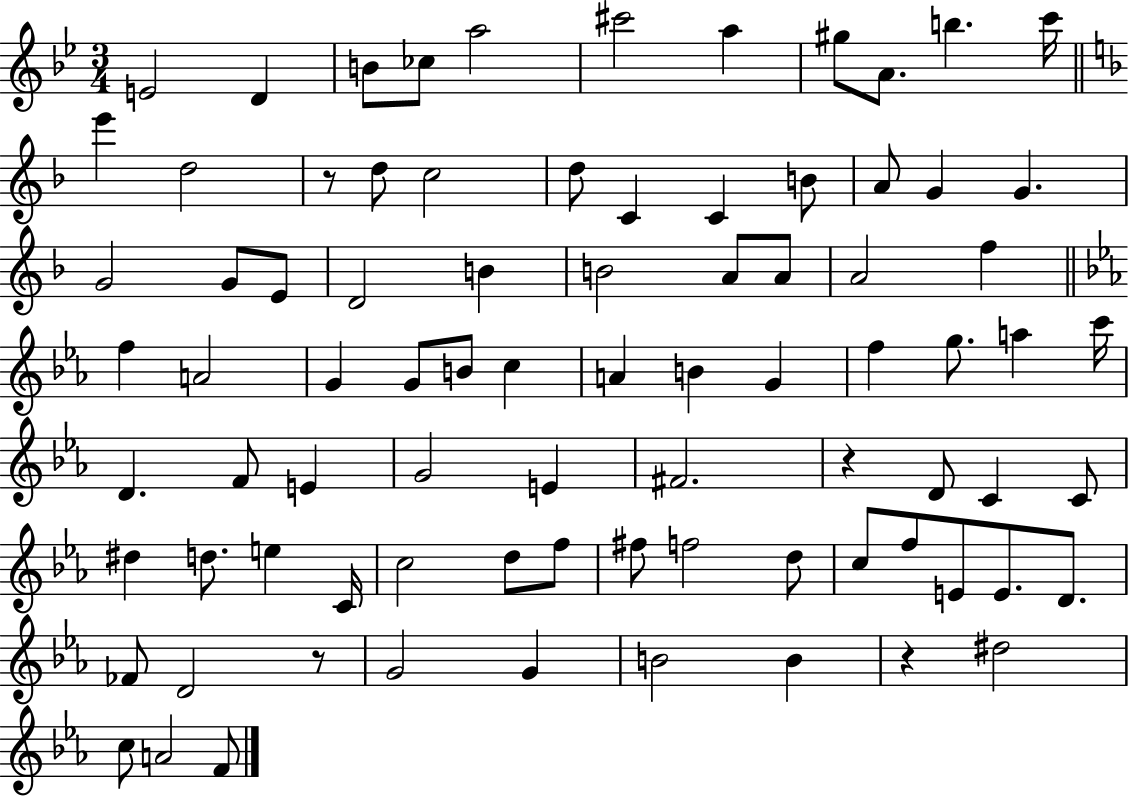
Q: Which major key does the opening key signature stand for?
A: Bb major